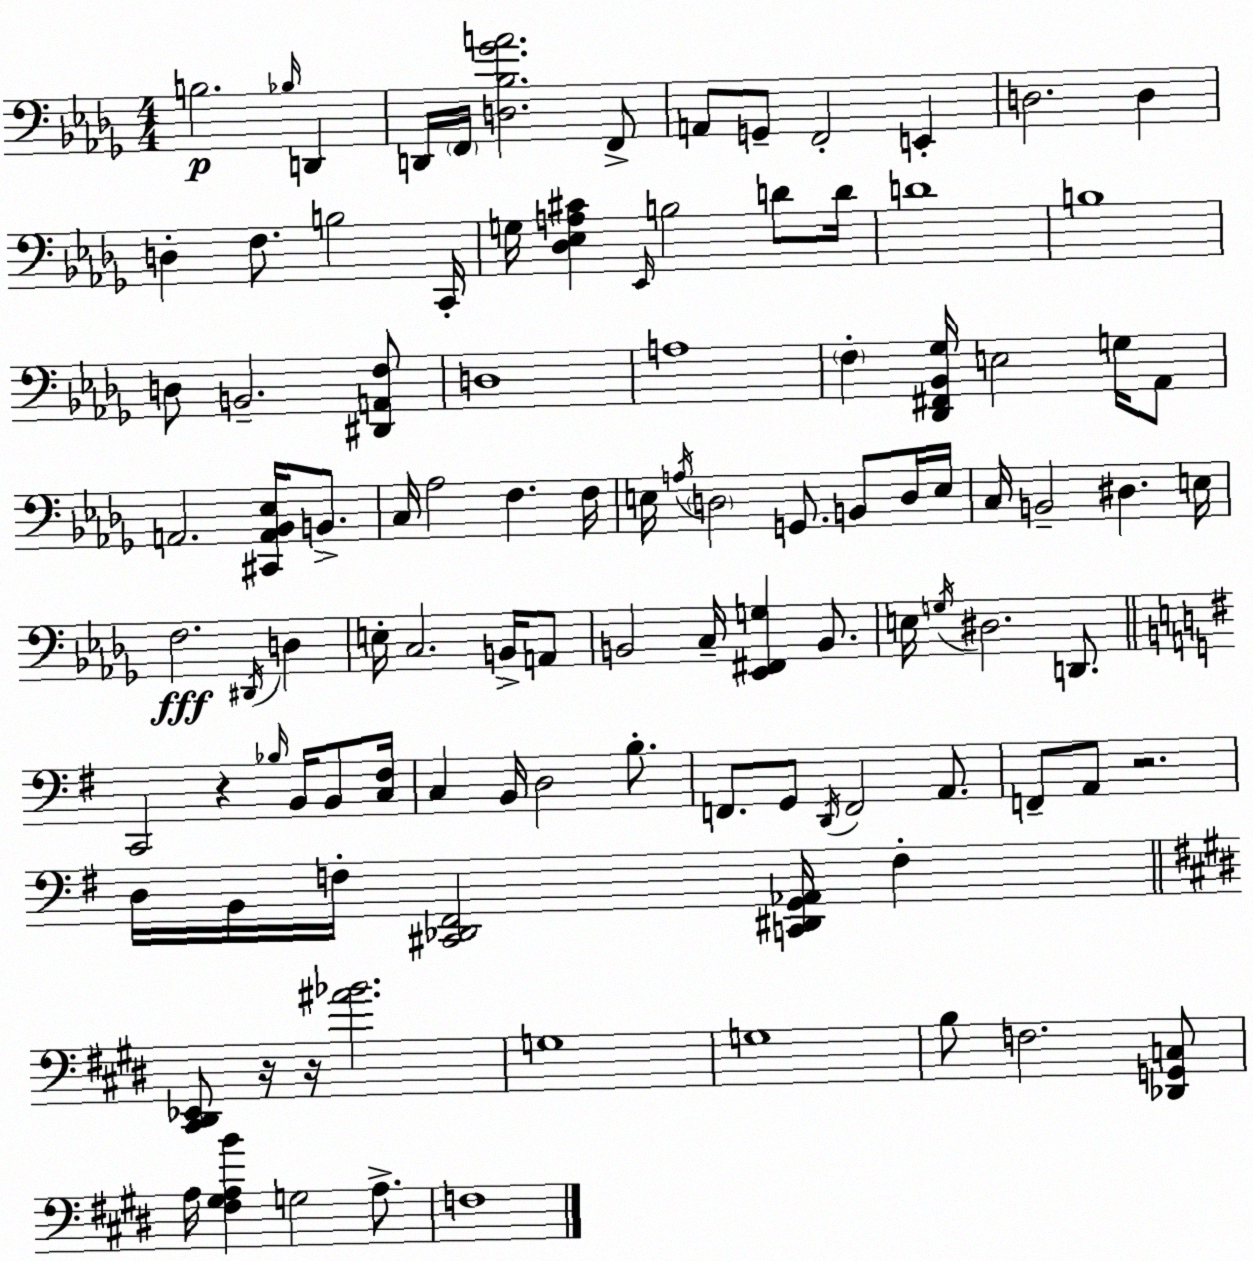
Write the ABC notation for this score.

X:1
T:
M:4/4
L:1/8
K:Bbm clef=bass
!p!=B,6 {_B,/2} =D,,2 | =D,,/2 F,,/2 [=D,B,G=A]6 !accent!F,, | =A,, !tenuto!=G,, .F,,4 .=E,,2 | =D,6 =D,2 |
.=D,2 F,3/2 =B,4 .C,,/2 | =G,/2 [D,E,=A,^C]2 {E,,/2} =B,4 =D =D/2 | =D8 | =B,8 |
=D, !tenuto!=B,,6 [^D,,=A,,F,] | =D,8 | =A,8 | .F,2 [D,,^F,,B,,G,]/2 =E,4 =G,/2 A,, |
=A,,6 [^C,,=A,,B,,E,]/2 !accent!=B,,3/2 | C,/2 A,4 F,3 F,/2 | =E,/2 {/=A,/2} =D,4 =G,,3/2 =B,, =D,/2 =E,/2 | C,/2 !tenuto!=B,,4 ^D,3 =E,/2 |
!fff!F,6 {/^D,,/2} =D,2 | .=E,/2 C,6 !accent!=B,,/2 =A,, | =B,,4 !tenuto!C,/2 [E,,^F,,=G,]2 =B,,3/2 | =E,/2 {/=G,/2} ^D,6 =D,,3/2 ||
K:Em clef=bass
C,,4 z2 {_B,/2} =B,,/2 =B,, [C,F,]/2 | C,2 B,,/2 D,4 .B,3/2 | =F,,3/2 G,, {/D,,/2} =F,,4 A,,3/2 | !tenuto!=F,, A,, z6 |
D,/2 B,,/2 .=F,/2 [^C,,_D,,^F,,]4 [=C,,^D,,G,,_A,,]/2 .=F,2 ||
K:E clef=bass
[C,,D,,_E,,] z/2 z/2 [^A_B]6 | =G,8 | =G,8 | B, =F,6 [_D,,=G,,=C,] |
A,/2 [F,G,A,B]2 =G,4 !accent!A,3/2 | =F,8 |]